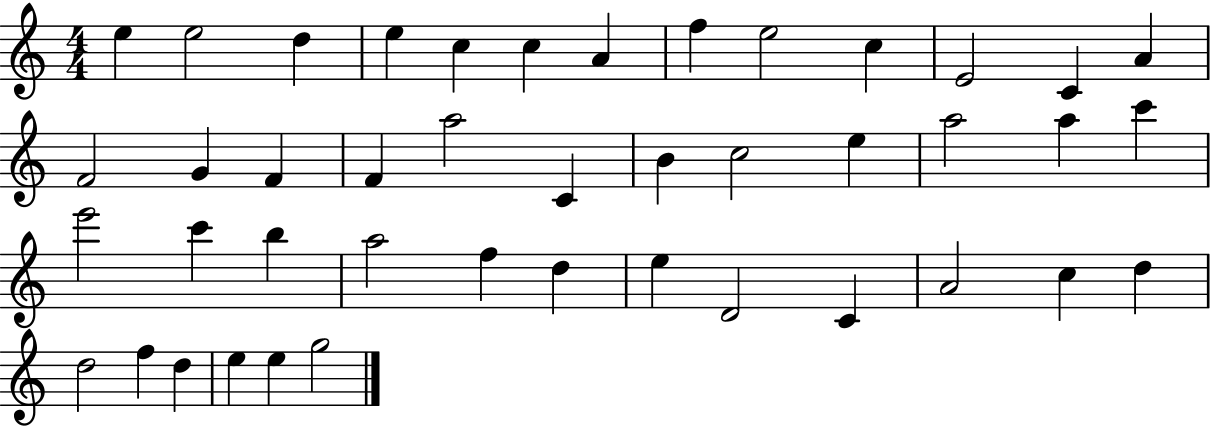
E5/q E5/h D5/q E5/q C5/q C5/q A4/q F5/q E5/h C5/q E4/h C4/q A4/q F4/h G4/q F4/q F4/q A5/h C4/q B4/q C5/h E5/q A5/h A5/q C6/q E6/h C6/q B5/q A5/h F5/q D5/q E5/q D4/h C4/q A4/h C5/q D5/q D5/h F5/q D5/q E5/q E5/q G5/h